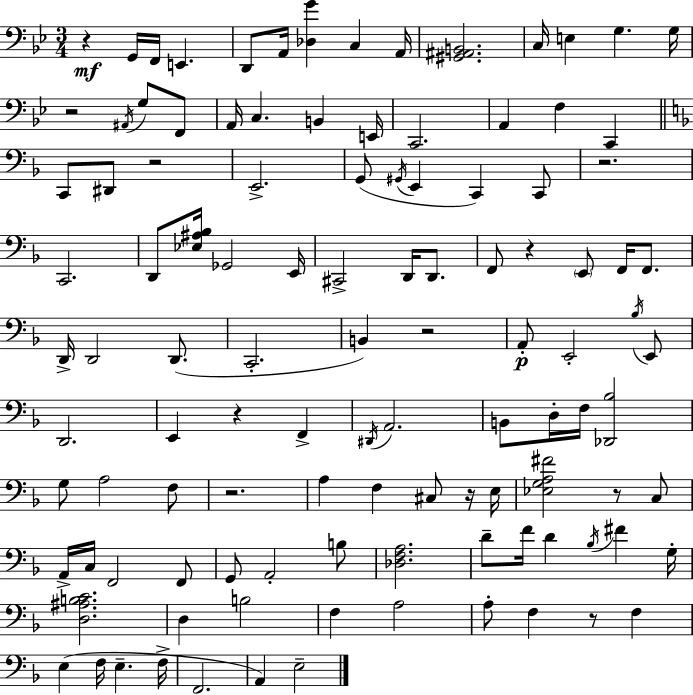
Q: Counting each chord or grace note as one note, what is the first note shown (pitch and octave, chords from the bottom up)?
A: G2